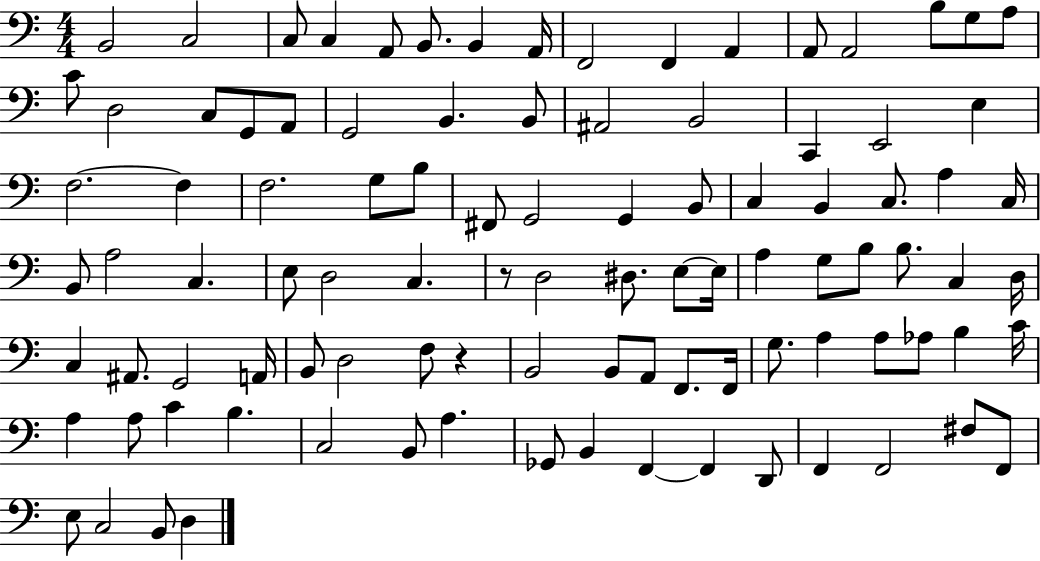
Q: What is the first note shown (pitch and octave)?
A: B2